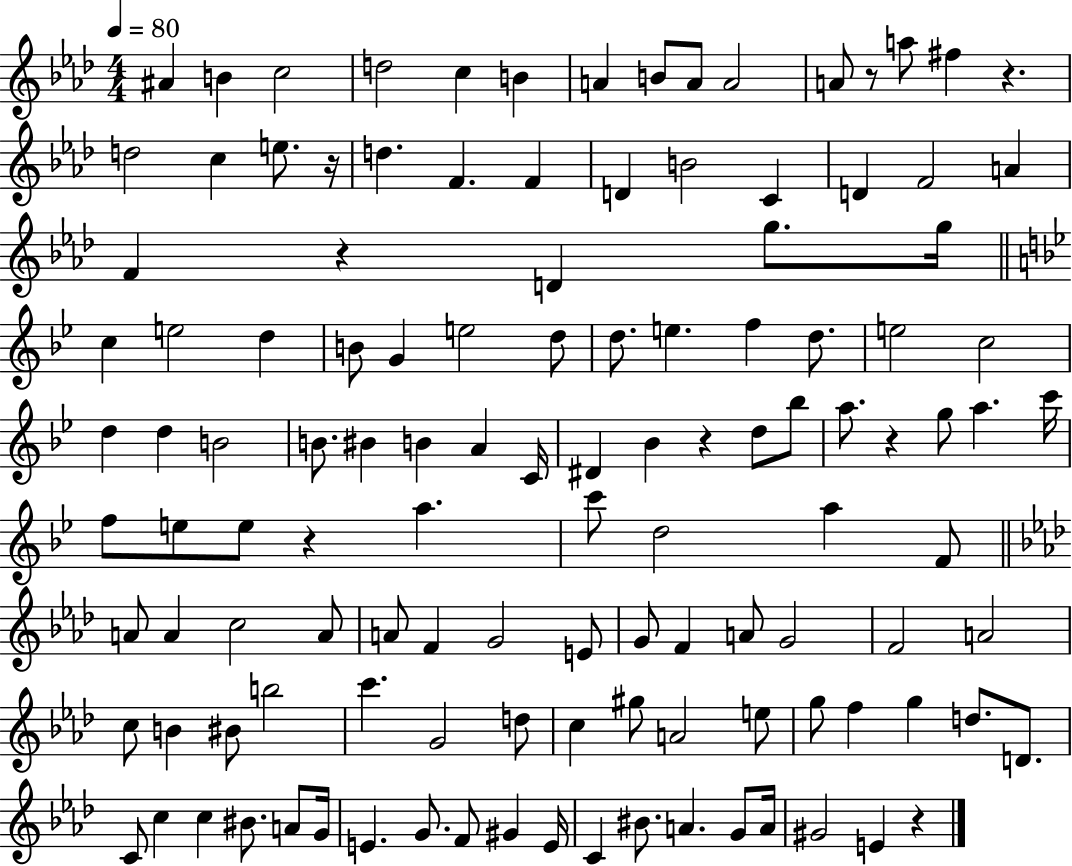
{
  \clef treble
  \numericTimeSignature
  \time 4/4
  \key aes \major
  \tempo 4 = 80
  ais'4 b'4 c''2 | d''2 c''4 b'4 | a'4 b'8 a'8 a'2 | a'8 r8 a''8 fis''4 r4. | \break d''2 c''4 e''8. r16 | d''4. f'4. f'4 | d'4 b'2 c'4 | d'4 f'2 a'4 | \break f'4 r4 d'4 g''8. g''16 | \bar "||" \break \key bes \major c''4 e''2 d''4 | b'8 g'4 e''2 d''8 | d''8. e''4. f''4 d''8. | e''2 c''2 | \break d''4 d''4 b'2 | b'8. bis'4 b'4 a'4 c'16 | dis'4 bes'4 r4 d''8 bes''8 | a''8. r4 g''8 a''4. c'''16 | \break f''8 e''8 e''8 r4 a''4. | c'''8 d''2 a''4 f'8 | \bar "||" \break \key f \minor a'8 a'4 c''2 a'8 | a'8 f'4 g'2 e'8 | g'8 f'4 a'8 g'2 | f'2 a'2 | \break c''8 b'4 bis'8 b''2 | c'''4. g'2 d''8 | c''4 gis''8 a'2 e''8 | g''8 f''4 g''4 d''8. d'8. | \break c'8 c''4 c''4 bis'8. a'8 g'16 | e'4. g'8. f'8 gis'4 e'16 | c'4 bis'8. a'4. g'8 a'16 | gis'2 e'4 r4 | \break \bar "|."
}